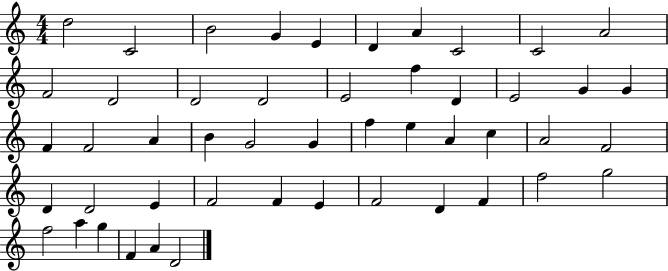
D5/h C4/h B4/h G4/q E4/q D4/q A4/q C4/h C4/h A4/h F4/h D4/h D4/h D4/h E4/h F5/q D4/q E4/h G4/q G4/q F4/q F4/h A4/q B4/q G4/h G4/q F5/q E5/q A4/q C5/q A4/h F4/h D4/q D4/h E4/q F4/h F4/q E4/q F4/h D4/q F4/q F5/h G5/h F5/h A5/q G5/q F4/q A4/q D4/h